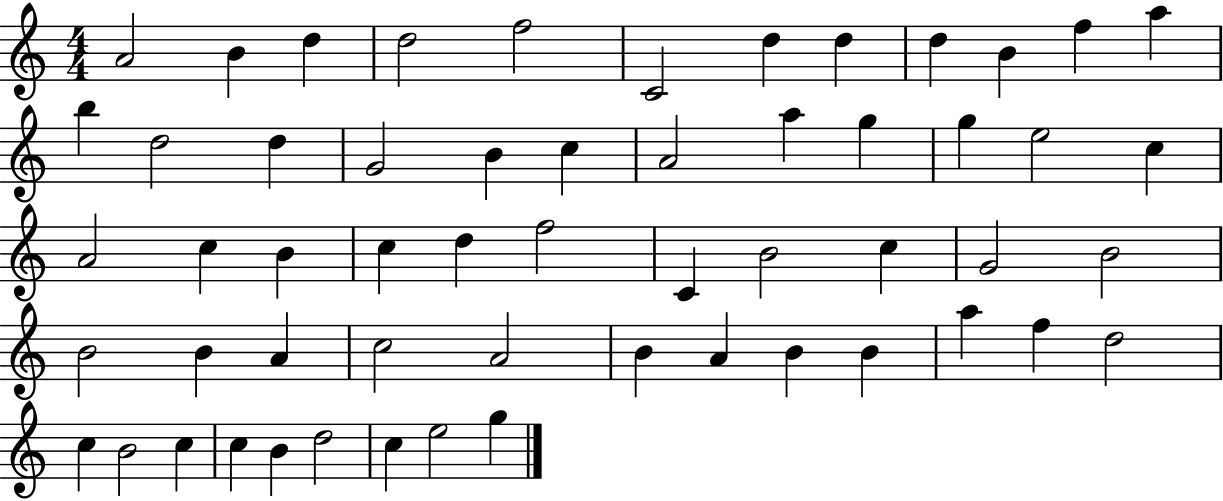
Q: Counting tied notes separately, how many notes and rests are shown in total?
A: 56